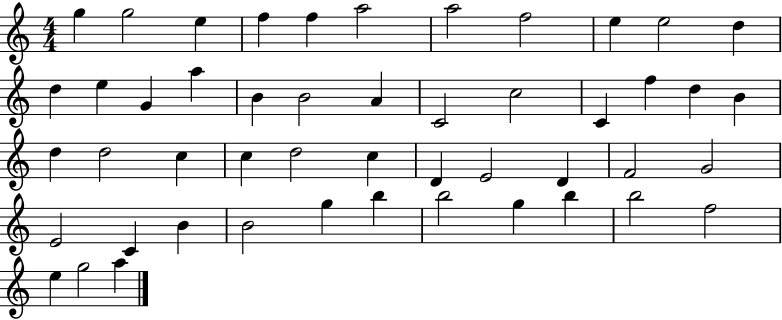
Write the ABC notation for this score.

X:1
T:
M:4/4
L:1/8
K:C
g2 g4 e2 | f2 f2 a4 | a4 f4 | e2 e4 d2 |
d2 e2 G2 a2 | B2 B4 A2 | C4 c4 | C2 f2 d2 B2 |
d2 d4 c2 | c2 d4 c2 | D2 E4 D2 | F4 G4 |
E4 C2 B2 | B4 g2 b2 | b4 g2 b2 | b4 f4 |
e2 g4 a2 |]